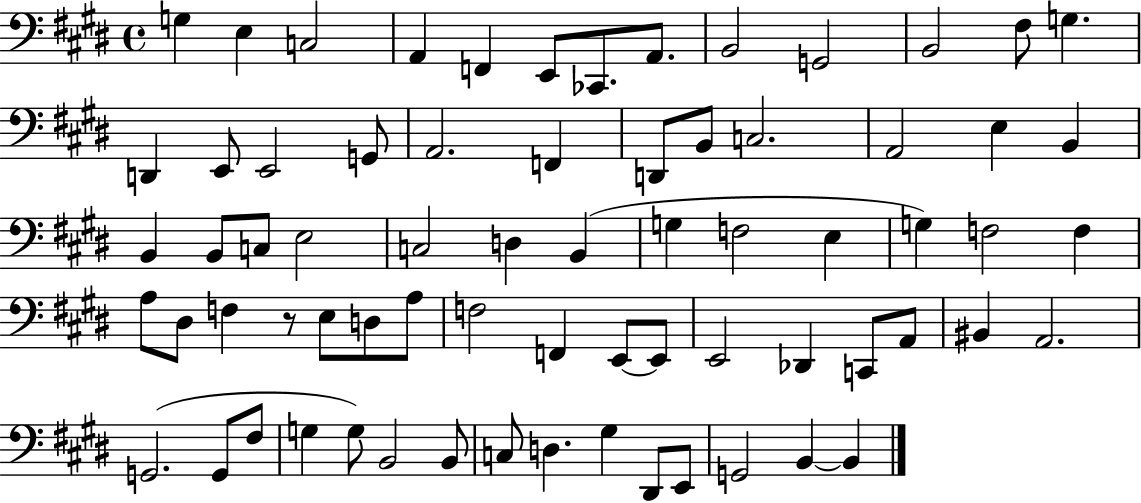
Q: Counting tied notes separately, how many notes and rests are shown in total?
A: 70